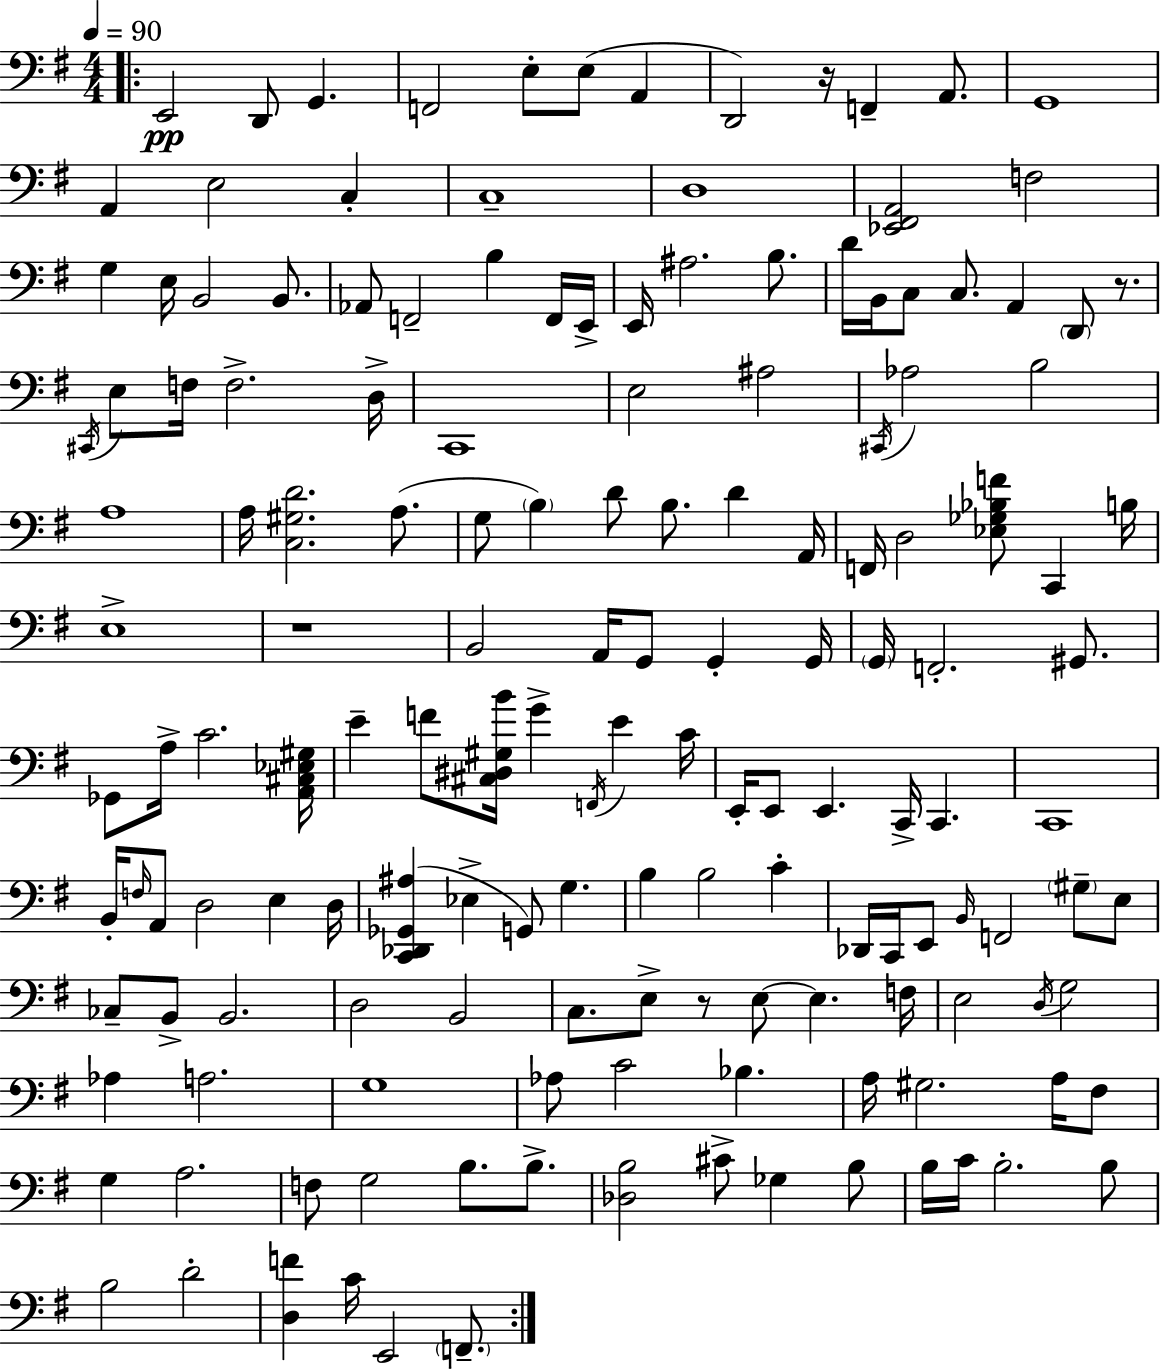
{
  \clef bass
  \numericTimeSignature
  \time 4/4
  \key g \major
  \tempo 4 = 90
  \repeat volta 2 { \bar ".|:" e,2\pp d,8 g,4. | f,2 e8-. e8( a,4 | d,2) r16 f,4-- a,8. | g,1 | \break a,4 e2 c4-. | c1-- | d1 | <ees, fis, a,>2 f2 | \break g4 e16 b,2 b,8. | aes,8 f,2-- b4 f,16 e,16-> | e,16 ais2. b8. | d'16 b,16 c8 c8. a,4 \parenthesize d,8 r8. | \break \acciaccatura { cis,16 } e8 f16 f2.-> d16-> | c,1 | e2 ais2 | \acciaccatura { cis,16 } aes2 b2 | \break a1 | a16 <c gis d'>2. a8.( | g8 \parenthesize b4) d'8 b8. d'4 a,16 | f,16 d2 <ees ges bes f'>8 c,4 b16 | \break e1-> | r1 | b,2 a,16 g,8 g,4-. g,16 | \parenthesize g,16 f,2.-. gis,8. | \break ges,8 a16-> c'2. <a, cis ees gis>16 | e'4-- f'8 <cis dis gis b'>16 g'4-> \acciaccatura { f,16 } e'4 c'16 | e,16-. e,8 e,4. c,16-> c,4. | c,1 | \break b,16-. \grace { f16 } a,8 d2 e4 d16 | <c, des, ges, ais>4( ees4-> g,8) g4. | b4 b2 c'4-. | des,16 c,16 e,8 \grace { b,16 } f,2 \parenthesize gis8-- e8 | \break ces8-- b,8-> b,2. | d2 b,2 | c8. e8-> r8 e8~ e4. f16 | e2 \acciaccatura { d16 } g2 | \break aes4 a2. | g1 | aes8 c'2 bes4. | a16 gis2. a16 fis8 | \break g4 a2. | f8 g2 b8. b8.-> | <des b>2 cis'8-> ges4 b8 | b16 c'16 b2.-. b8 | \break b2 d'2-. | <d f'>4 c'16 e,2 \parenthesize f,8.-- | }
}